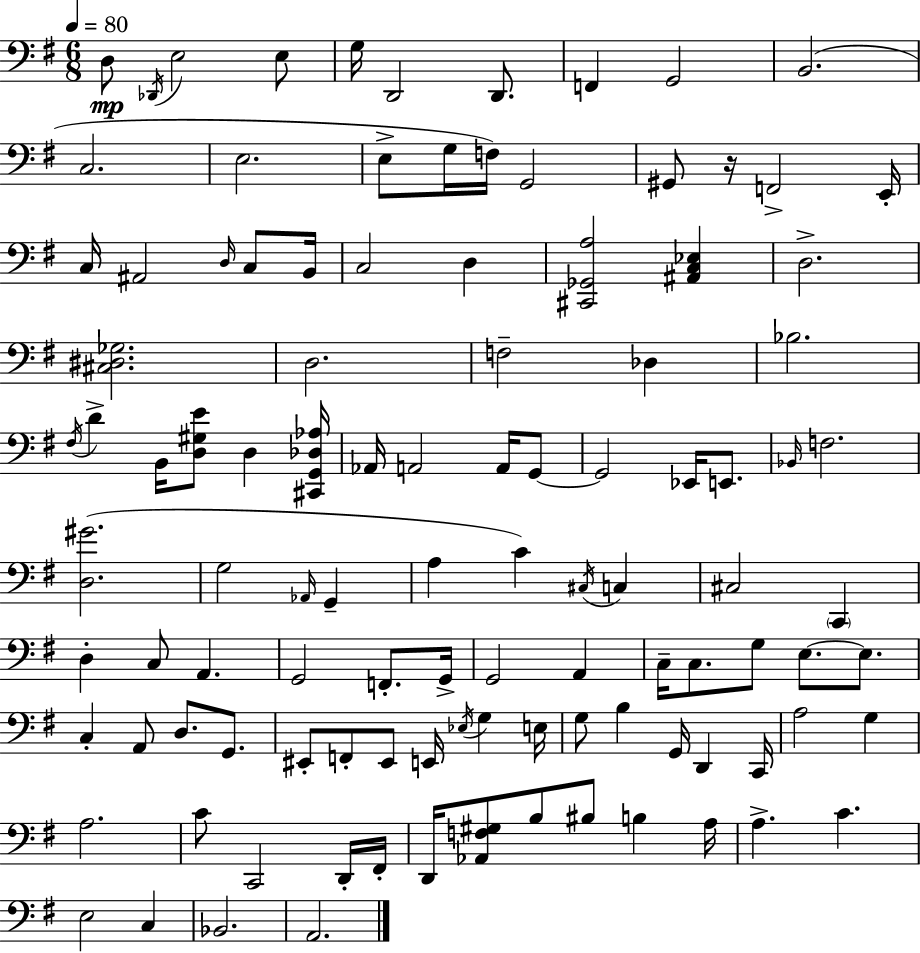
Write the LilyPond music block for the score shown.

{
  \clef bass
  \numericTimeSignature
  \time 6/8
  \key g \major
  \tempo 4 = 80
  d8\mp \acciaccatura { des,16 } e2 e8 | g16 d,2 d,8. | f,4 g,2 | b,2.( | \break c2. | e2. | e8-> g16 f16) g,2 | gis,8 r16 f,2-> e,16-. | \break c16 ais,2 \grace { d16 } c8 b,16 | c2 d4 | <cis, ges, a>2 <ais, c ees>4 | d2.-> | \break <cis dis ges>2. | d2. | f2-- des4 | bes2. | \break \acciaccatura { fis16 } d'4-> b,16 <d gis e'>8 d4 <cis, g, des aes>16 | aes,16 a,2 a,16 g,8~ | g,2 ees,16 e,8. | \grace { bes,16 } f2. | \break <d gis'>2.( | g2 \grace { aes,16 } g,4-- | a4 c'4) \acciaccatura { cis16 } c4 | cis2 \parenthesize c,4 | \break d4-. c8 a,4. | g,2 f,8.-. g,16-> | g,2 a,4 | c16-- c8. g8 e8.~ e8. | \break c4-. a,8 d8. g,8. | eis,8-. f,8-. eis,8 e,16 \acciaccatura { ees16 } g4 e16 | g8 b4 g,16 d,4 c,16 | a2 g4 | \break a2. | c'8 c,2 d,16-. fis,16-. | d,16 <aes, f gis>8 b8 bis8 b4 a16 | a4.-> c'4. | \break e2 c4 | bes,2. | a,2. | \bar "|."
}